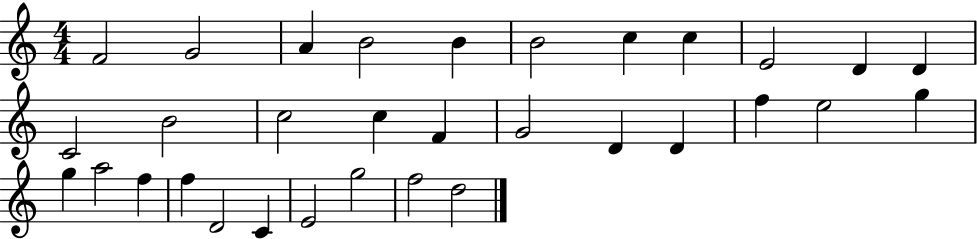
{
  \clef treble
  \numericTimeSignature
  \time 4/4
  \key c \major
  f'2 g'2 | a'4 b'2 b'4 | b'2 c''4 c''4 | e'2 d'4 d'4 | \break c'2 b'2 | c''2 c''4 f'4 | g'2 d'4 d'4 | f''4 e''2 g''4 | \break g''4 a''2 f''4 | f''4 d'2 c'4 | e'2 g''2 | f''2 d''2 | \break \bar "|."
}